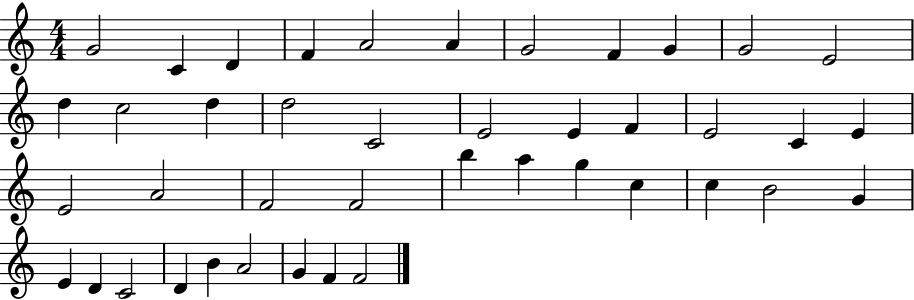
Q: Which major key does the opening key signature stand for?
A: C major